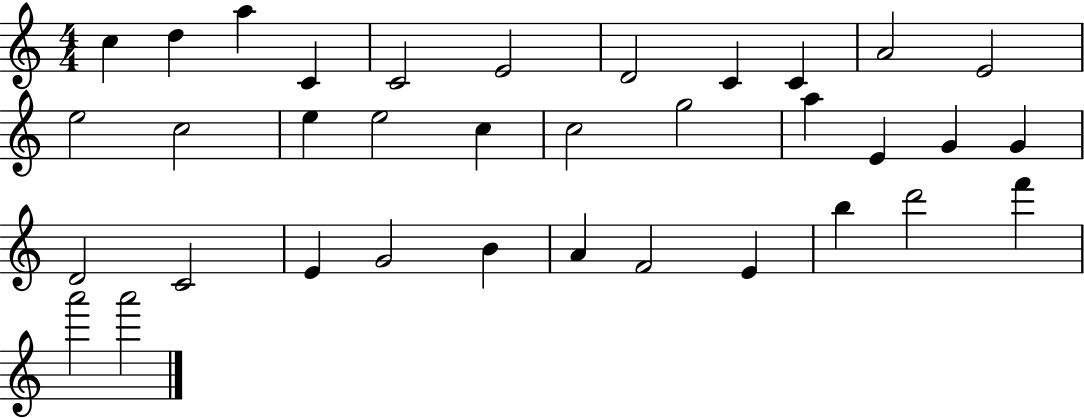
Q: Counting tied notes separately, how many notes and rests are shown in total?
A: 35